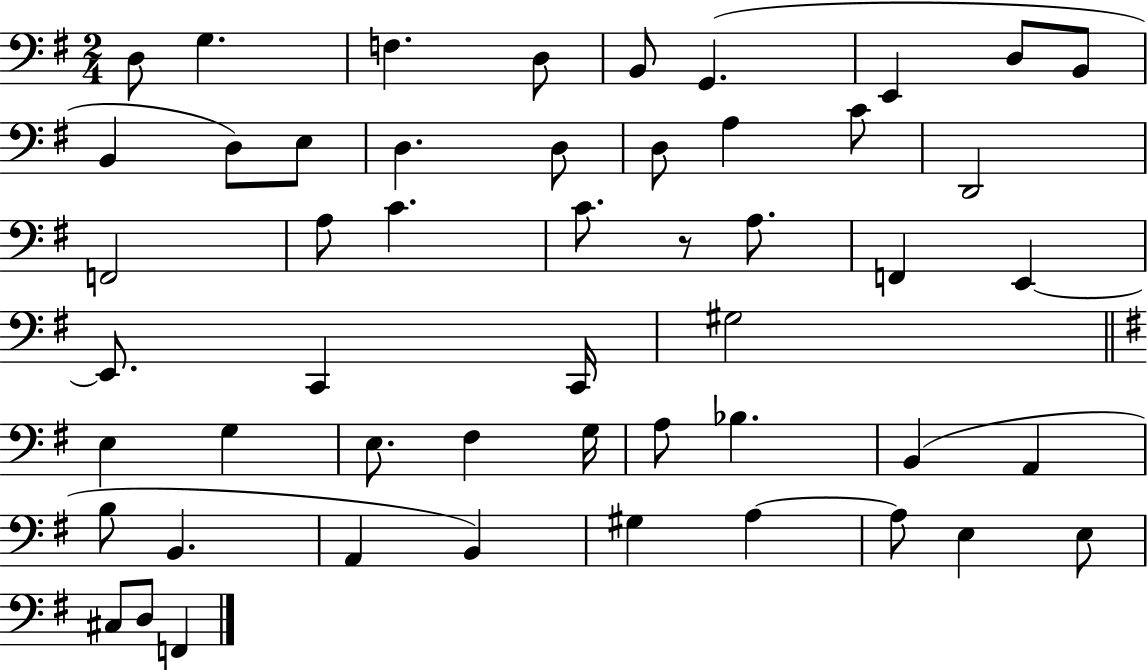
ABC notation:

X:1
T:
M:2/4
L:1/8
K:G clef=bass
D, G,3 | =F,3 D, | B,, (G,,3 | E,,2 D, B,, |
B,,2 D,) E, | D,3 D, | D, A,2 C | D,,4 |
=F,,4 | A, C3 | C3/2 z A,3/2 | =F,,2 E,,2- |
E,,3/2 C,,2 C,,/2 | ^G,4 ||
K:G clef=bass
E,2 G,2 | E,3/2 F,2 G,/2 | A, _B,3 | (B,,2 A,,2 |
B, B,,3 | A,,2 B,,2) | ^G,2 A,2- | A, E,2 E, |
^C, D, =F,,2 |]